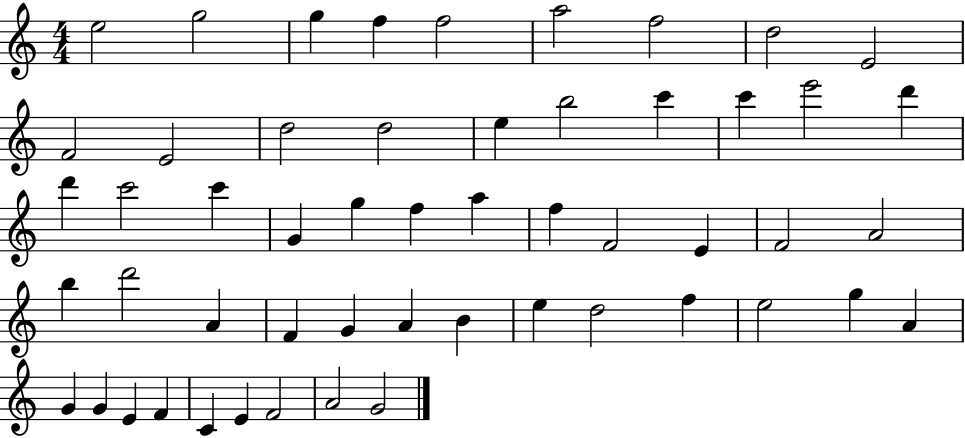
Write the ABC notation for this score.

X:1
T:
M:4/4
L:1/8
K:C
e4 g4 | g2 f2 f4 | a4 f4 | d4 E4 |
F4 E4 | d4 d4 | e2 b4 c'2 | c'2 e'4 d'2 |
d'2 c'4 c'2 | G2 g2 f2 a2 | f2 F4 E2 | F4 A4 |
b2 d'4 A2 | F2 G2 A2 B2 | e2 d4 f2 | e4 g2 A2 |
G2 G2 E2 F2 | C2 E2 F4 | A4 G4 |]